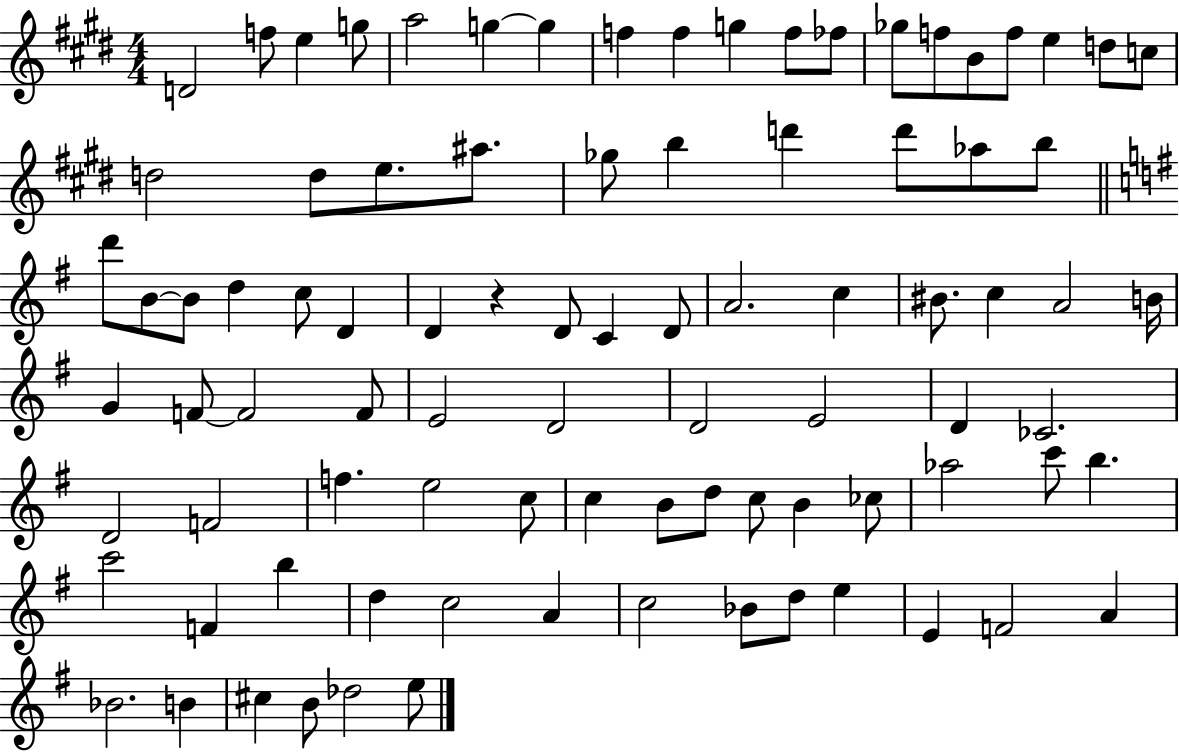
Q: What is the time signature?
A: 4/4